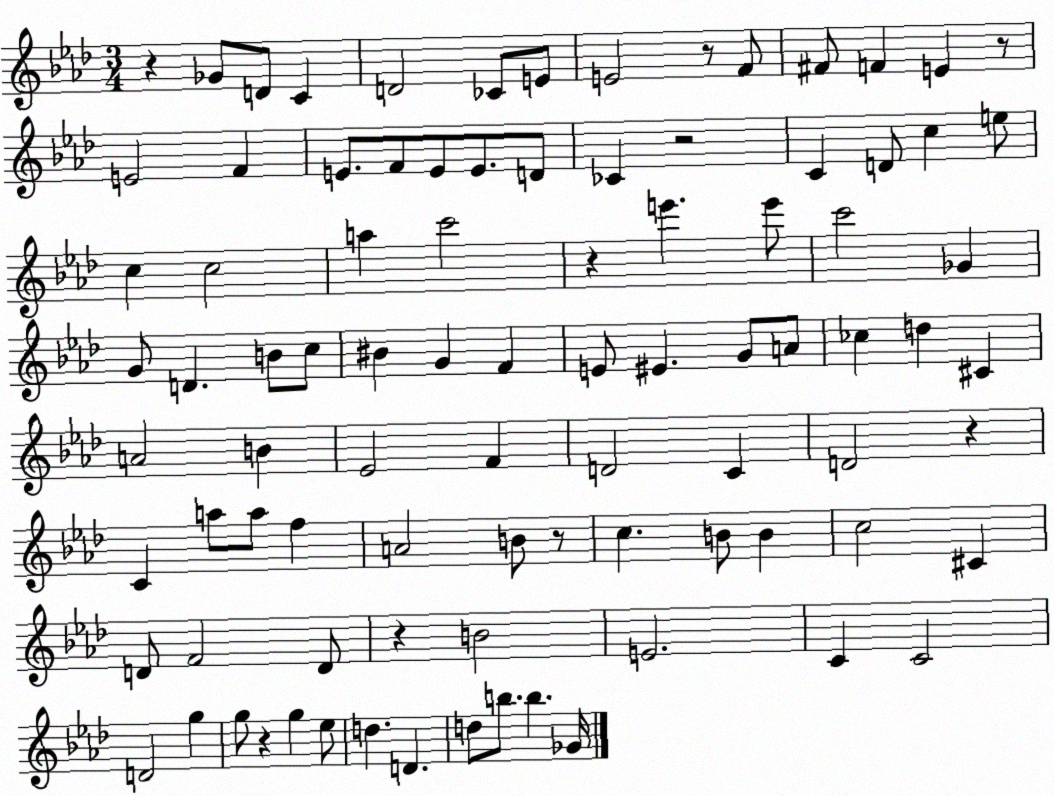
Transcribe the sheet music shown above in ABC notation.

X:1
T:
M:3/4
L:1/8
K:Ab
z2 _G =D C2 | =D4 _C =E | =E4 z F | ^F =F2 =E2 z |
=E4 F2 | =E3/2 F =E =E3/2 =D | _C2 z4 | C2 =D c2 =e |
c2 c4 | =a2 c'4 | z2 =e'3 =e' | c'4 _G2 |
G =D3 =B c | ^B2 G2 F2 | =E ^E3 G =A | _c2 =d2 ^C2 |
=A4 =B2 | E4 F2 | =D4 C2 | =D4 z2 |
C2 =a =a f2 | =A4 =B z | c3 =B =B2 | c4 ^C2 |
=D F4 =D | z2 =B4 | =E6 | C2 C4 |
=D4 g2 | g z2 g2 e | =d3 =D3 | =d =b3/2 =b3 _G/2 |]